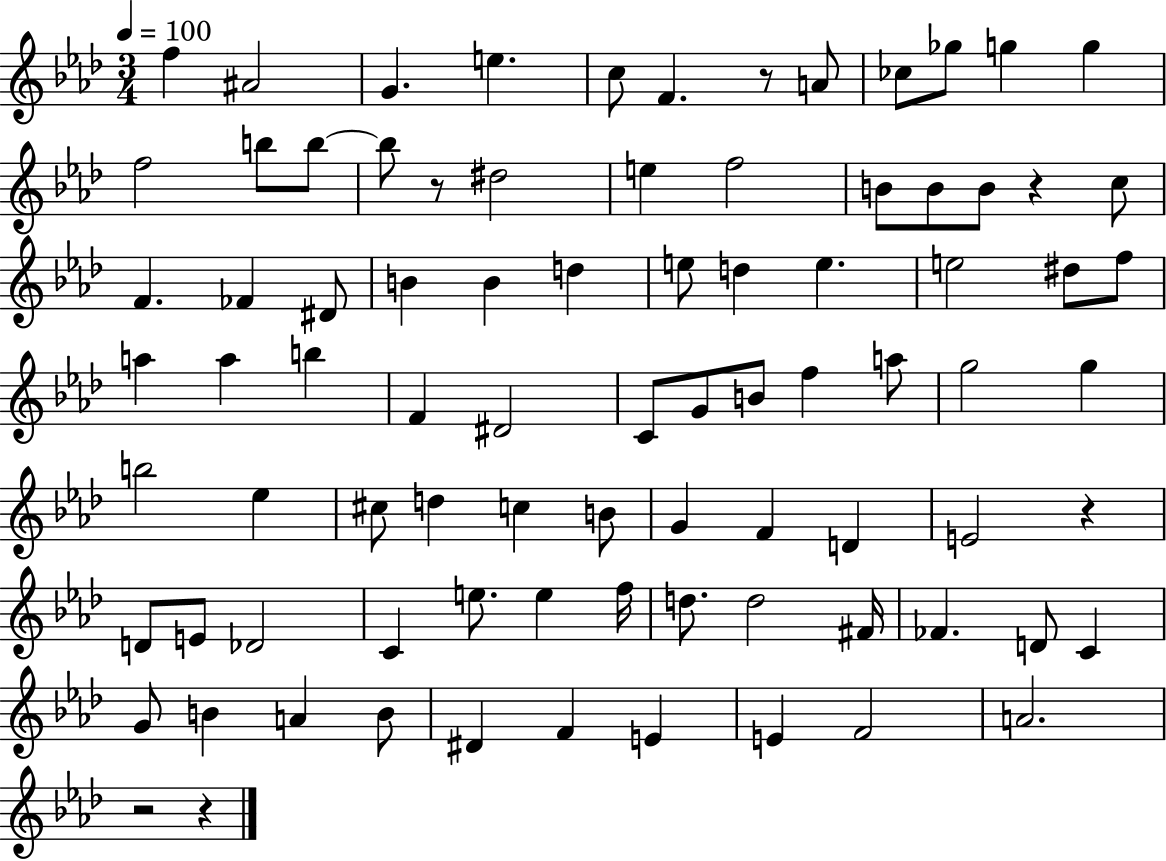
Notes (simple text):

F5/q A#4/h G4/q. E5/q. C5/e F4/q. R/e A4/e Cb5/e Gb5/e G5/q G5/q F5/h B5/e B5/e B5/e R/e D#5/h E5/q F5/h B4/e B4/e B4/e R/q C5/e F4/q. Fb4/q D#4/e B4/q B4/q D5/q E5/e D5/q E5/q. E5/h D#5/e F5/e A5/q A5/q B5/q F4/q D#4/h C4/e G4/e B4/e F5/q A5/e G5/h G5/q B5/h Eb5/q C#5/e D5/q C5/q B4/e G4/q F4/q D4/q E4/h R/q D4/e E4/e Db4/h C4/q E5/e. E5/q F5/s D5/e. D5/h F#4/s Fb4/q. D4/e C4/q G4/e B4/q A4/q B4/e D#4/q F4/q E4/q E4/q F4/h A4/h. R/h R/q